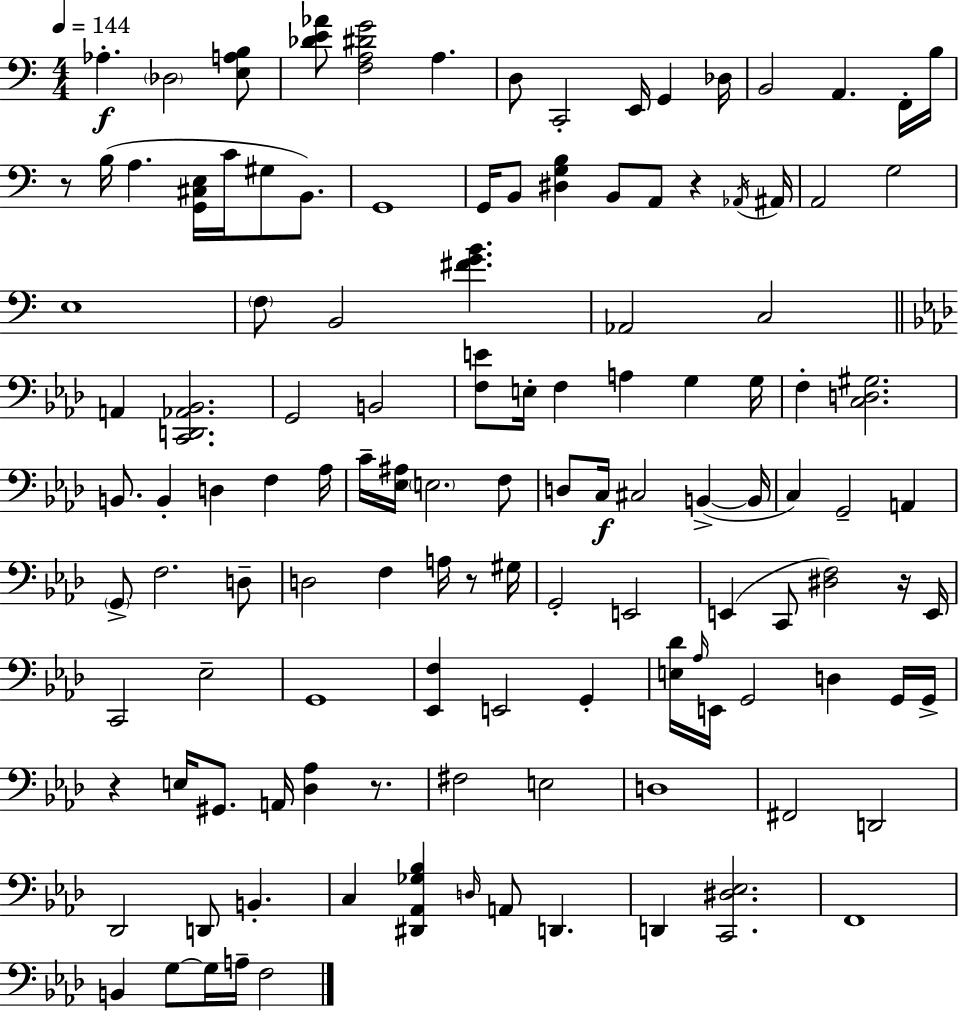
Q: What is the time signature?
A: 4/4